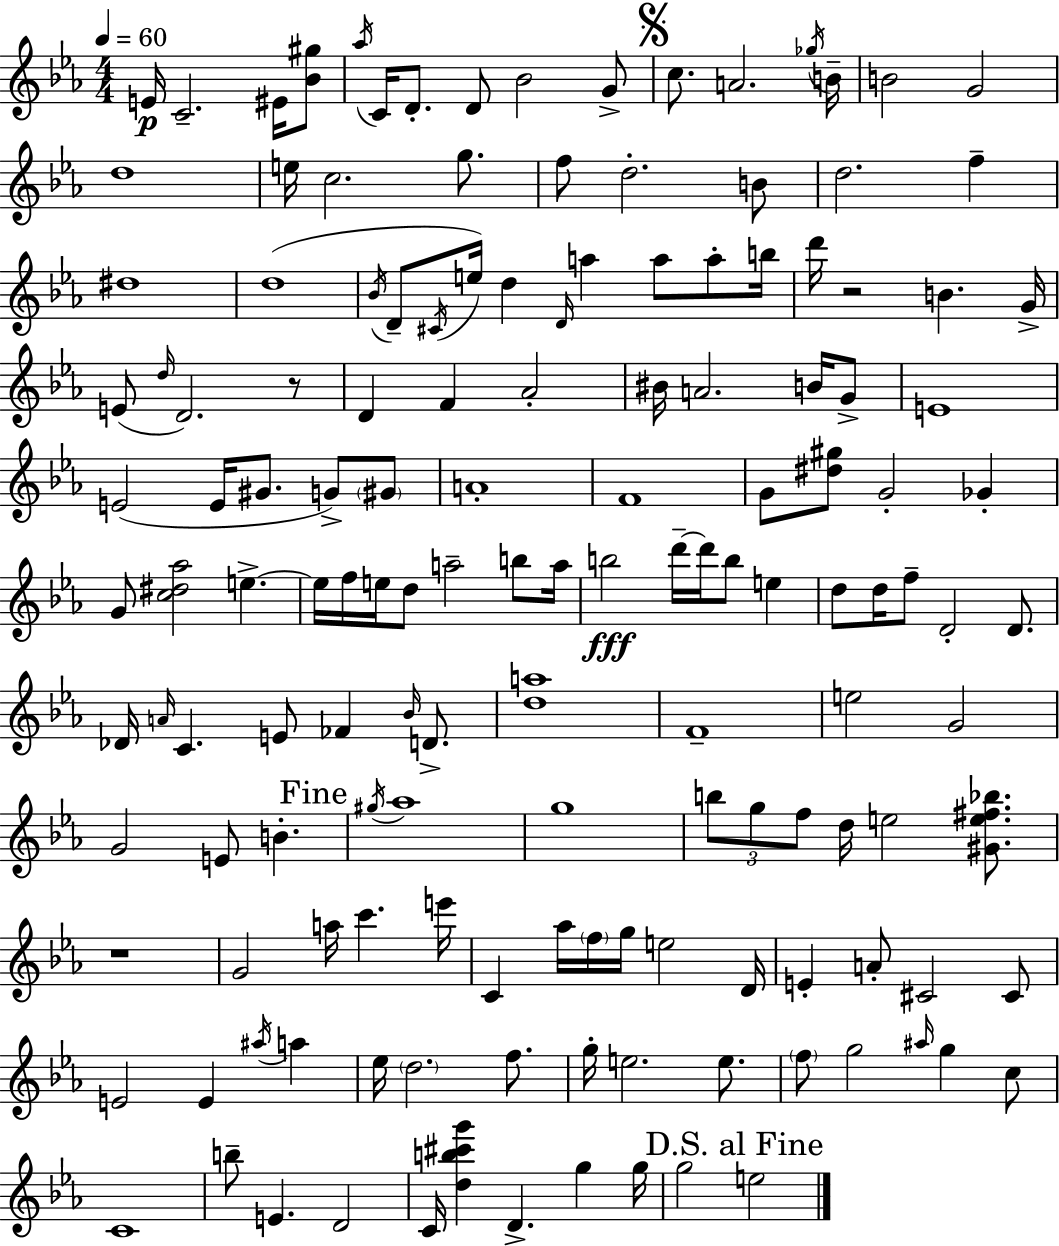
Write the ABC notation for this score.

X:1
T:
M:4/4
L:1/8
Q:1/4=60
K:Eb
!p!=E/2 !tenuto!C6 ^E/2 [B^g] | {/a/2} C/2 .D3/2 D B4 !accent!G !segno!| c3/2 =A6 {/_g/2} !tenuto!=B/2 | =B4 G4 |
d8 | =e/2 c6 g3/2 | f .d6 =B | d6 !tenuto!f2 |
^d8 | (d8 | {/B/2} !tenuto!D {/^C/2} =e/2) d2 {D/2} =a2 =a .=a =b/2 | d'/2 z4 =B3 !accent!G/2 |
(=E {d/2} D6) z | D2 F2 .A4 | ^B/2 =A6 =B/2 !accent!G | =E8 |
(=E4 =E/2 ^G3/2 !accent!=G) ^G | .=A8 | F8 | G [^d^g] .=G4 ._G2 |
G [c^da]4 !accent!=e3- | =e/2 f/2 =e/2 d !tenuto!=a4 =b =a/2 | !fff!=b4 !tenuto!d'/2- d'/2 =b =e2 | d d/2 !tenuto!f .D4 D3/2 |
_D/2 {=A/2} C3 =E _F2 {B/2} !accent!=D3/2 | [d=a]8 | !tenuto!F8 | =e4 G4 |
G4 =E .=B3 "^Fine"| {/^g/2} a8 | g8 | (3=b g f d/2 =e4 [^G=e^f_b]3/2 |
z8 | G4 =a/2 c'3 =e'/2 | C2 a/2 f/2 g/2 =e4 D/2 | .=E2 .=A ^C4 ^C |
=E4 =E2 {/^a/2} =a2 | e/2 d6 f3/2 | .g/2 =e6 =e3/2 | f g4 {^a/2} g2 c |
C8 | !tenuto!=b =E3 D4 | C/2 [d=b^c'g']2 !accent!D3 g2 g/2 | g4 =e4 "^D.S. al Fine"|]